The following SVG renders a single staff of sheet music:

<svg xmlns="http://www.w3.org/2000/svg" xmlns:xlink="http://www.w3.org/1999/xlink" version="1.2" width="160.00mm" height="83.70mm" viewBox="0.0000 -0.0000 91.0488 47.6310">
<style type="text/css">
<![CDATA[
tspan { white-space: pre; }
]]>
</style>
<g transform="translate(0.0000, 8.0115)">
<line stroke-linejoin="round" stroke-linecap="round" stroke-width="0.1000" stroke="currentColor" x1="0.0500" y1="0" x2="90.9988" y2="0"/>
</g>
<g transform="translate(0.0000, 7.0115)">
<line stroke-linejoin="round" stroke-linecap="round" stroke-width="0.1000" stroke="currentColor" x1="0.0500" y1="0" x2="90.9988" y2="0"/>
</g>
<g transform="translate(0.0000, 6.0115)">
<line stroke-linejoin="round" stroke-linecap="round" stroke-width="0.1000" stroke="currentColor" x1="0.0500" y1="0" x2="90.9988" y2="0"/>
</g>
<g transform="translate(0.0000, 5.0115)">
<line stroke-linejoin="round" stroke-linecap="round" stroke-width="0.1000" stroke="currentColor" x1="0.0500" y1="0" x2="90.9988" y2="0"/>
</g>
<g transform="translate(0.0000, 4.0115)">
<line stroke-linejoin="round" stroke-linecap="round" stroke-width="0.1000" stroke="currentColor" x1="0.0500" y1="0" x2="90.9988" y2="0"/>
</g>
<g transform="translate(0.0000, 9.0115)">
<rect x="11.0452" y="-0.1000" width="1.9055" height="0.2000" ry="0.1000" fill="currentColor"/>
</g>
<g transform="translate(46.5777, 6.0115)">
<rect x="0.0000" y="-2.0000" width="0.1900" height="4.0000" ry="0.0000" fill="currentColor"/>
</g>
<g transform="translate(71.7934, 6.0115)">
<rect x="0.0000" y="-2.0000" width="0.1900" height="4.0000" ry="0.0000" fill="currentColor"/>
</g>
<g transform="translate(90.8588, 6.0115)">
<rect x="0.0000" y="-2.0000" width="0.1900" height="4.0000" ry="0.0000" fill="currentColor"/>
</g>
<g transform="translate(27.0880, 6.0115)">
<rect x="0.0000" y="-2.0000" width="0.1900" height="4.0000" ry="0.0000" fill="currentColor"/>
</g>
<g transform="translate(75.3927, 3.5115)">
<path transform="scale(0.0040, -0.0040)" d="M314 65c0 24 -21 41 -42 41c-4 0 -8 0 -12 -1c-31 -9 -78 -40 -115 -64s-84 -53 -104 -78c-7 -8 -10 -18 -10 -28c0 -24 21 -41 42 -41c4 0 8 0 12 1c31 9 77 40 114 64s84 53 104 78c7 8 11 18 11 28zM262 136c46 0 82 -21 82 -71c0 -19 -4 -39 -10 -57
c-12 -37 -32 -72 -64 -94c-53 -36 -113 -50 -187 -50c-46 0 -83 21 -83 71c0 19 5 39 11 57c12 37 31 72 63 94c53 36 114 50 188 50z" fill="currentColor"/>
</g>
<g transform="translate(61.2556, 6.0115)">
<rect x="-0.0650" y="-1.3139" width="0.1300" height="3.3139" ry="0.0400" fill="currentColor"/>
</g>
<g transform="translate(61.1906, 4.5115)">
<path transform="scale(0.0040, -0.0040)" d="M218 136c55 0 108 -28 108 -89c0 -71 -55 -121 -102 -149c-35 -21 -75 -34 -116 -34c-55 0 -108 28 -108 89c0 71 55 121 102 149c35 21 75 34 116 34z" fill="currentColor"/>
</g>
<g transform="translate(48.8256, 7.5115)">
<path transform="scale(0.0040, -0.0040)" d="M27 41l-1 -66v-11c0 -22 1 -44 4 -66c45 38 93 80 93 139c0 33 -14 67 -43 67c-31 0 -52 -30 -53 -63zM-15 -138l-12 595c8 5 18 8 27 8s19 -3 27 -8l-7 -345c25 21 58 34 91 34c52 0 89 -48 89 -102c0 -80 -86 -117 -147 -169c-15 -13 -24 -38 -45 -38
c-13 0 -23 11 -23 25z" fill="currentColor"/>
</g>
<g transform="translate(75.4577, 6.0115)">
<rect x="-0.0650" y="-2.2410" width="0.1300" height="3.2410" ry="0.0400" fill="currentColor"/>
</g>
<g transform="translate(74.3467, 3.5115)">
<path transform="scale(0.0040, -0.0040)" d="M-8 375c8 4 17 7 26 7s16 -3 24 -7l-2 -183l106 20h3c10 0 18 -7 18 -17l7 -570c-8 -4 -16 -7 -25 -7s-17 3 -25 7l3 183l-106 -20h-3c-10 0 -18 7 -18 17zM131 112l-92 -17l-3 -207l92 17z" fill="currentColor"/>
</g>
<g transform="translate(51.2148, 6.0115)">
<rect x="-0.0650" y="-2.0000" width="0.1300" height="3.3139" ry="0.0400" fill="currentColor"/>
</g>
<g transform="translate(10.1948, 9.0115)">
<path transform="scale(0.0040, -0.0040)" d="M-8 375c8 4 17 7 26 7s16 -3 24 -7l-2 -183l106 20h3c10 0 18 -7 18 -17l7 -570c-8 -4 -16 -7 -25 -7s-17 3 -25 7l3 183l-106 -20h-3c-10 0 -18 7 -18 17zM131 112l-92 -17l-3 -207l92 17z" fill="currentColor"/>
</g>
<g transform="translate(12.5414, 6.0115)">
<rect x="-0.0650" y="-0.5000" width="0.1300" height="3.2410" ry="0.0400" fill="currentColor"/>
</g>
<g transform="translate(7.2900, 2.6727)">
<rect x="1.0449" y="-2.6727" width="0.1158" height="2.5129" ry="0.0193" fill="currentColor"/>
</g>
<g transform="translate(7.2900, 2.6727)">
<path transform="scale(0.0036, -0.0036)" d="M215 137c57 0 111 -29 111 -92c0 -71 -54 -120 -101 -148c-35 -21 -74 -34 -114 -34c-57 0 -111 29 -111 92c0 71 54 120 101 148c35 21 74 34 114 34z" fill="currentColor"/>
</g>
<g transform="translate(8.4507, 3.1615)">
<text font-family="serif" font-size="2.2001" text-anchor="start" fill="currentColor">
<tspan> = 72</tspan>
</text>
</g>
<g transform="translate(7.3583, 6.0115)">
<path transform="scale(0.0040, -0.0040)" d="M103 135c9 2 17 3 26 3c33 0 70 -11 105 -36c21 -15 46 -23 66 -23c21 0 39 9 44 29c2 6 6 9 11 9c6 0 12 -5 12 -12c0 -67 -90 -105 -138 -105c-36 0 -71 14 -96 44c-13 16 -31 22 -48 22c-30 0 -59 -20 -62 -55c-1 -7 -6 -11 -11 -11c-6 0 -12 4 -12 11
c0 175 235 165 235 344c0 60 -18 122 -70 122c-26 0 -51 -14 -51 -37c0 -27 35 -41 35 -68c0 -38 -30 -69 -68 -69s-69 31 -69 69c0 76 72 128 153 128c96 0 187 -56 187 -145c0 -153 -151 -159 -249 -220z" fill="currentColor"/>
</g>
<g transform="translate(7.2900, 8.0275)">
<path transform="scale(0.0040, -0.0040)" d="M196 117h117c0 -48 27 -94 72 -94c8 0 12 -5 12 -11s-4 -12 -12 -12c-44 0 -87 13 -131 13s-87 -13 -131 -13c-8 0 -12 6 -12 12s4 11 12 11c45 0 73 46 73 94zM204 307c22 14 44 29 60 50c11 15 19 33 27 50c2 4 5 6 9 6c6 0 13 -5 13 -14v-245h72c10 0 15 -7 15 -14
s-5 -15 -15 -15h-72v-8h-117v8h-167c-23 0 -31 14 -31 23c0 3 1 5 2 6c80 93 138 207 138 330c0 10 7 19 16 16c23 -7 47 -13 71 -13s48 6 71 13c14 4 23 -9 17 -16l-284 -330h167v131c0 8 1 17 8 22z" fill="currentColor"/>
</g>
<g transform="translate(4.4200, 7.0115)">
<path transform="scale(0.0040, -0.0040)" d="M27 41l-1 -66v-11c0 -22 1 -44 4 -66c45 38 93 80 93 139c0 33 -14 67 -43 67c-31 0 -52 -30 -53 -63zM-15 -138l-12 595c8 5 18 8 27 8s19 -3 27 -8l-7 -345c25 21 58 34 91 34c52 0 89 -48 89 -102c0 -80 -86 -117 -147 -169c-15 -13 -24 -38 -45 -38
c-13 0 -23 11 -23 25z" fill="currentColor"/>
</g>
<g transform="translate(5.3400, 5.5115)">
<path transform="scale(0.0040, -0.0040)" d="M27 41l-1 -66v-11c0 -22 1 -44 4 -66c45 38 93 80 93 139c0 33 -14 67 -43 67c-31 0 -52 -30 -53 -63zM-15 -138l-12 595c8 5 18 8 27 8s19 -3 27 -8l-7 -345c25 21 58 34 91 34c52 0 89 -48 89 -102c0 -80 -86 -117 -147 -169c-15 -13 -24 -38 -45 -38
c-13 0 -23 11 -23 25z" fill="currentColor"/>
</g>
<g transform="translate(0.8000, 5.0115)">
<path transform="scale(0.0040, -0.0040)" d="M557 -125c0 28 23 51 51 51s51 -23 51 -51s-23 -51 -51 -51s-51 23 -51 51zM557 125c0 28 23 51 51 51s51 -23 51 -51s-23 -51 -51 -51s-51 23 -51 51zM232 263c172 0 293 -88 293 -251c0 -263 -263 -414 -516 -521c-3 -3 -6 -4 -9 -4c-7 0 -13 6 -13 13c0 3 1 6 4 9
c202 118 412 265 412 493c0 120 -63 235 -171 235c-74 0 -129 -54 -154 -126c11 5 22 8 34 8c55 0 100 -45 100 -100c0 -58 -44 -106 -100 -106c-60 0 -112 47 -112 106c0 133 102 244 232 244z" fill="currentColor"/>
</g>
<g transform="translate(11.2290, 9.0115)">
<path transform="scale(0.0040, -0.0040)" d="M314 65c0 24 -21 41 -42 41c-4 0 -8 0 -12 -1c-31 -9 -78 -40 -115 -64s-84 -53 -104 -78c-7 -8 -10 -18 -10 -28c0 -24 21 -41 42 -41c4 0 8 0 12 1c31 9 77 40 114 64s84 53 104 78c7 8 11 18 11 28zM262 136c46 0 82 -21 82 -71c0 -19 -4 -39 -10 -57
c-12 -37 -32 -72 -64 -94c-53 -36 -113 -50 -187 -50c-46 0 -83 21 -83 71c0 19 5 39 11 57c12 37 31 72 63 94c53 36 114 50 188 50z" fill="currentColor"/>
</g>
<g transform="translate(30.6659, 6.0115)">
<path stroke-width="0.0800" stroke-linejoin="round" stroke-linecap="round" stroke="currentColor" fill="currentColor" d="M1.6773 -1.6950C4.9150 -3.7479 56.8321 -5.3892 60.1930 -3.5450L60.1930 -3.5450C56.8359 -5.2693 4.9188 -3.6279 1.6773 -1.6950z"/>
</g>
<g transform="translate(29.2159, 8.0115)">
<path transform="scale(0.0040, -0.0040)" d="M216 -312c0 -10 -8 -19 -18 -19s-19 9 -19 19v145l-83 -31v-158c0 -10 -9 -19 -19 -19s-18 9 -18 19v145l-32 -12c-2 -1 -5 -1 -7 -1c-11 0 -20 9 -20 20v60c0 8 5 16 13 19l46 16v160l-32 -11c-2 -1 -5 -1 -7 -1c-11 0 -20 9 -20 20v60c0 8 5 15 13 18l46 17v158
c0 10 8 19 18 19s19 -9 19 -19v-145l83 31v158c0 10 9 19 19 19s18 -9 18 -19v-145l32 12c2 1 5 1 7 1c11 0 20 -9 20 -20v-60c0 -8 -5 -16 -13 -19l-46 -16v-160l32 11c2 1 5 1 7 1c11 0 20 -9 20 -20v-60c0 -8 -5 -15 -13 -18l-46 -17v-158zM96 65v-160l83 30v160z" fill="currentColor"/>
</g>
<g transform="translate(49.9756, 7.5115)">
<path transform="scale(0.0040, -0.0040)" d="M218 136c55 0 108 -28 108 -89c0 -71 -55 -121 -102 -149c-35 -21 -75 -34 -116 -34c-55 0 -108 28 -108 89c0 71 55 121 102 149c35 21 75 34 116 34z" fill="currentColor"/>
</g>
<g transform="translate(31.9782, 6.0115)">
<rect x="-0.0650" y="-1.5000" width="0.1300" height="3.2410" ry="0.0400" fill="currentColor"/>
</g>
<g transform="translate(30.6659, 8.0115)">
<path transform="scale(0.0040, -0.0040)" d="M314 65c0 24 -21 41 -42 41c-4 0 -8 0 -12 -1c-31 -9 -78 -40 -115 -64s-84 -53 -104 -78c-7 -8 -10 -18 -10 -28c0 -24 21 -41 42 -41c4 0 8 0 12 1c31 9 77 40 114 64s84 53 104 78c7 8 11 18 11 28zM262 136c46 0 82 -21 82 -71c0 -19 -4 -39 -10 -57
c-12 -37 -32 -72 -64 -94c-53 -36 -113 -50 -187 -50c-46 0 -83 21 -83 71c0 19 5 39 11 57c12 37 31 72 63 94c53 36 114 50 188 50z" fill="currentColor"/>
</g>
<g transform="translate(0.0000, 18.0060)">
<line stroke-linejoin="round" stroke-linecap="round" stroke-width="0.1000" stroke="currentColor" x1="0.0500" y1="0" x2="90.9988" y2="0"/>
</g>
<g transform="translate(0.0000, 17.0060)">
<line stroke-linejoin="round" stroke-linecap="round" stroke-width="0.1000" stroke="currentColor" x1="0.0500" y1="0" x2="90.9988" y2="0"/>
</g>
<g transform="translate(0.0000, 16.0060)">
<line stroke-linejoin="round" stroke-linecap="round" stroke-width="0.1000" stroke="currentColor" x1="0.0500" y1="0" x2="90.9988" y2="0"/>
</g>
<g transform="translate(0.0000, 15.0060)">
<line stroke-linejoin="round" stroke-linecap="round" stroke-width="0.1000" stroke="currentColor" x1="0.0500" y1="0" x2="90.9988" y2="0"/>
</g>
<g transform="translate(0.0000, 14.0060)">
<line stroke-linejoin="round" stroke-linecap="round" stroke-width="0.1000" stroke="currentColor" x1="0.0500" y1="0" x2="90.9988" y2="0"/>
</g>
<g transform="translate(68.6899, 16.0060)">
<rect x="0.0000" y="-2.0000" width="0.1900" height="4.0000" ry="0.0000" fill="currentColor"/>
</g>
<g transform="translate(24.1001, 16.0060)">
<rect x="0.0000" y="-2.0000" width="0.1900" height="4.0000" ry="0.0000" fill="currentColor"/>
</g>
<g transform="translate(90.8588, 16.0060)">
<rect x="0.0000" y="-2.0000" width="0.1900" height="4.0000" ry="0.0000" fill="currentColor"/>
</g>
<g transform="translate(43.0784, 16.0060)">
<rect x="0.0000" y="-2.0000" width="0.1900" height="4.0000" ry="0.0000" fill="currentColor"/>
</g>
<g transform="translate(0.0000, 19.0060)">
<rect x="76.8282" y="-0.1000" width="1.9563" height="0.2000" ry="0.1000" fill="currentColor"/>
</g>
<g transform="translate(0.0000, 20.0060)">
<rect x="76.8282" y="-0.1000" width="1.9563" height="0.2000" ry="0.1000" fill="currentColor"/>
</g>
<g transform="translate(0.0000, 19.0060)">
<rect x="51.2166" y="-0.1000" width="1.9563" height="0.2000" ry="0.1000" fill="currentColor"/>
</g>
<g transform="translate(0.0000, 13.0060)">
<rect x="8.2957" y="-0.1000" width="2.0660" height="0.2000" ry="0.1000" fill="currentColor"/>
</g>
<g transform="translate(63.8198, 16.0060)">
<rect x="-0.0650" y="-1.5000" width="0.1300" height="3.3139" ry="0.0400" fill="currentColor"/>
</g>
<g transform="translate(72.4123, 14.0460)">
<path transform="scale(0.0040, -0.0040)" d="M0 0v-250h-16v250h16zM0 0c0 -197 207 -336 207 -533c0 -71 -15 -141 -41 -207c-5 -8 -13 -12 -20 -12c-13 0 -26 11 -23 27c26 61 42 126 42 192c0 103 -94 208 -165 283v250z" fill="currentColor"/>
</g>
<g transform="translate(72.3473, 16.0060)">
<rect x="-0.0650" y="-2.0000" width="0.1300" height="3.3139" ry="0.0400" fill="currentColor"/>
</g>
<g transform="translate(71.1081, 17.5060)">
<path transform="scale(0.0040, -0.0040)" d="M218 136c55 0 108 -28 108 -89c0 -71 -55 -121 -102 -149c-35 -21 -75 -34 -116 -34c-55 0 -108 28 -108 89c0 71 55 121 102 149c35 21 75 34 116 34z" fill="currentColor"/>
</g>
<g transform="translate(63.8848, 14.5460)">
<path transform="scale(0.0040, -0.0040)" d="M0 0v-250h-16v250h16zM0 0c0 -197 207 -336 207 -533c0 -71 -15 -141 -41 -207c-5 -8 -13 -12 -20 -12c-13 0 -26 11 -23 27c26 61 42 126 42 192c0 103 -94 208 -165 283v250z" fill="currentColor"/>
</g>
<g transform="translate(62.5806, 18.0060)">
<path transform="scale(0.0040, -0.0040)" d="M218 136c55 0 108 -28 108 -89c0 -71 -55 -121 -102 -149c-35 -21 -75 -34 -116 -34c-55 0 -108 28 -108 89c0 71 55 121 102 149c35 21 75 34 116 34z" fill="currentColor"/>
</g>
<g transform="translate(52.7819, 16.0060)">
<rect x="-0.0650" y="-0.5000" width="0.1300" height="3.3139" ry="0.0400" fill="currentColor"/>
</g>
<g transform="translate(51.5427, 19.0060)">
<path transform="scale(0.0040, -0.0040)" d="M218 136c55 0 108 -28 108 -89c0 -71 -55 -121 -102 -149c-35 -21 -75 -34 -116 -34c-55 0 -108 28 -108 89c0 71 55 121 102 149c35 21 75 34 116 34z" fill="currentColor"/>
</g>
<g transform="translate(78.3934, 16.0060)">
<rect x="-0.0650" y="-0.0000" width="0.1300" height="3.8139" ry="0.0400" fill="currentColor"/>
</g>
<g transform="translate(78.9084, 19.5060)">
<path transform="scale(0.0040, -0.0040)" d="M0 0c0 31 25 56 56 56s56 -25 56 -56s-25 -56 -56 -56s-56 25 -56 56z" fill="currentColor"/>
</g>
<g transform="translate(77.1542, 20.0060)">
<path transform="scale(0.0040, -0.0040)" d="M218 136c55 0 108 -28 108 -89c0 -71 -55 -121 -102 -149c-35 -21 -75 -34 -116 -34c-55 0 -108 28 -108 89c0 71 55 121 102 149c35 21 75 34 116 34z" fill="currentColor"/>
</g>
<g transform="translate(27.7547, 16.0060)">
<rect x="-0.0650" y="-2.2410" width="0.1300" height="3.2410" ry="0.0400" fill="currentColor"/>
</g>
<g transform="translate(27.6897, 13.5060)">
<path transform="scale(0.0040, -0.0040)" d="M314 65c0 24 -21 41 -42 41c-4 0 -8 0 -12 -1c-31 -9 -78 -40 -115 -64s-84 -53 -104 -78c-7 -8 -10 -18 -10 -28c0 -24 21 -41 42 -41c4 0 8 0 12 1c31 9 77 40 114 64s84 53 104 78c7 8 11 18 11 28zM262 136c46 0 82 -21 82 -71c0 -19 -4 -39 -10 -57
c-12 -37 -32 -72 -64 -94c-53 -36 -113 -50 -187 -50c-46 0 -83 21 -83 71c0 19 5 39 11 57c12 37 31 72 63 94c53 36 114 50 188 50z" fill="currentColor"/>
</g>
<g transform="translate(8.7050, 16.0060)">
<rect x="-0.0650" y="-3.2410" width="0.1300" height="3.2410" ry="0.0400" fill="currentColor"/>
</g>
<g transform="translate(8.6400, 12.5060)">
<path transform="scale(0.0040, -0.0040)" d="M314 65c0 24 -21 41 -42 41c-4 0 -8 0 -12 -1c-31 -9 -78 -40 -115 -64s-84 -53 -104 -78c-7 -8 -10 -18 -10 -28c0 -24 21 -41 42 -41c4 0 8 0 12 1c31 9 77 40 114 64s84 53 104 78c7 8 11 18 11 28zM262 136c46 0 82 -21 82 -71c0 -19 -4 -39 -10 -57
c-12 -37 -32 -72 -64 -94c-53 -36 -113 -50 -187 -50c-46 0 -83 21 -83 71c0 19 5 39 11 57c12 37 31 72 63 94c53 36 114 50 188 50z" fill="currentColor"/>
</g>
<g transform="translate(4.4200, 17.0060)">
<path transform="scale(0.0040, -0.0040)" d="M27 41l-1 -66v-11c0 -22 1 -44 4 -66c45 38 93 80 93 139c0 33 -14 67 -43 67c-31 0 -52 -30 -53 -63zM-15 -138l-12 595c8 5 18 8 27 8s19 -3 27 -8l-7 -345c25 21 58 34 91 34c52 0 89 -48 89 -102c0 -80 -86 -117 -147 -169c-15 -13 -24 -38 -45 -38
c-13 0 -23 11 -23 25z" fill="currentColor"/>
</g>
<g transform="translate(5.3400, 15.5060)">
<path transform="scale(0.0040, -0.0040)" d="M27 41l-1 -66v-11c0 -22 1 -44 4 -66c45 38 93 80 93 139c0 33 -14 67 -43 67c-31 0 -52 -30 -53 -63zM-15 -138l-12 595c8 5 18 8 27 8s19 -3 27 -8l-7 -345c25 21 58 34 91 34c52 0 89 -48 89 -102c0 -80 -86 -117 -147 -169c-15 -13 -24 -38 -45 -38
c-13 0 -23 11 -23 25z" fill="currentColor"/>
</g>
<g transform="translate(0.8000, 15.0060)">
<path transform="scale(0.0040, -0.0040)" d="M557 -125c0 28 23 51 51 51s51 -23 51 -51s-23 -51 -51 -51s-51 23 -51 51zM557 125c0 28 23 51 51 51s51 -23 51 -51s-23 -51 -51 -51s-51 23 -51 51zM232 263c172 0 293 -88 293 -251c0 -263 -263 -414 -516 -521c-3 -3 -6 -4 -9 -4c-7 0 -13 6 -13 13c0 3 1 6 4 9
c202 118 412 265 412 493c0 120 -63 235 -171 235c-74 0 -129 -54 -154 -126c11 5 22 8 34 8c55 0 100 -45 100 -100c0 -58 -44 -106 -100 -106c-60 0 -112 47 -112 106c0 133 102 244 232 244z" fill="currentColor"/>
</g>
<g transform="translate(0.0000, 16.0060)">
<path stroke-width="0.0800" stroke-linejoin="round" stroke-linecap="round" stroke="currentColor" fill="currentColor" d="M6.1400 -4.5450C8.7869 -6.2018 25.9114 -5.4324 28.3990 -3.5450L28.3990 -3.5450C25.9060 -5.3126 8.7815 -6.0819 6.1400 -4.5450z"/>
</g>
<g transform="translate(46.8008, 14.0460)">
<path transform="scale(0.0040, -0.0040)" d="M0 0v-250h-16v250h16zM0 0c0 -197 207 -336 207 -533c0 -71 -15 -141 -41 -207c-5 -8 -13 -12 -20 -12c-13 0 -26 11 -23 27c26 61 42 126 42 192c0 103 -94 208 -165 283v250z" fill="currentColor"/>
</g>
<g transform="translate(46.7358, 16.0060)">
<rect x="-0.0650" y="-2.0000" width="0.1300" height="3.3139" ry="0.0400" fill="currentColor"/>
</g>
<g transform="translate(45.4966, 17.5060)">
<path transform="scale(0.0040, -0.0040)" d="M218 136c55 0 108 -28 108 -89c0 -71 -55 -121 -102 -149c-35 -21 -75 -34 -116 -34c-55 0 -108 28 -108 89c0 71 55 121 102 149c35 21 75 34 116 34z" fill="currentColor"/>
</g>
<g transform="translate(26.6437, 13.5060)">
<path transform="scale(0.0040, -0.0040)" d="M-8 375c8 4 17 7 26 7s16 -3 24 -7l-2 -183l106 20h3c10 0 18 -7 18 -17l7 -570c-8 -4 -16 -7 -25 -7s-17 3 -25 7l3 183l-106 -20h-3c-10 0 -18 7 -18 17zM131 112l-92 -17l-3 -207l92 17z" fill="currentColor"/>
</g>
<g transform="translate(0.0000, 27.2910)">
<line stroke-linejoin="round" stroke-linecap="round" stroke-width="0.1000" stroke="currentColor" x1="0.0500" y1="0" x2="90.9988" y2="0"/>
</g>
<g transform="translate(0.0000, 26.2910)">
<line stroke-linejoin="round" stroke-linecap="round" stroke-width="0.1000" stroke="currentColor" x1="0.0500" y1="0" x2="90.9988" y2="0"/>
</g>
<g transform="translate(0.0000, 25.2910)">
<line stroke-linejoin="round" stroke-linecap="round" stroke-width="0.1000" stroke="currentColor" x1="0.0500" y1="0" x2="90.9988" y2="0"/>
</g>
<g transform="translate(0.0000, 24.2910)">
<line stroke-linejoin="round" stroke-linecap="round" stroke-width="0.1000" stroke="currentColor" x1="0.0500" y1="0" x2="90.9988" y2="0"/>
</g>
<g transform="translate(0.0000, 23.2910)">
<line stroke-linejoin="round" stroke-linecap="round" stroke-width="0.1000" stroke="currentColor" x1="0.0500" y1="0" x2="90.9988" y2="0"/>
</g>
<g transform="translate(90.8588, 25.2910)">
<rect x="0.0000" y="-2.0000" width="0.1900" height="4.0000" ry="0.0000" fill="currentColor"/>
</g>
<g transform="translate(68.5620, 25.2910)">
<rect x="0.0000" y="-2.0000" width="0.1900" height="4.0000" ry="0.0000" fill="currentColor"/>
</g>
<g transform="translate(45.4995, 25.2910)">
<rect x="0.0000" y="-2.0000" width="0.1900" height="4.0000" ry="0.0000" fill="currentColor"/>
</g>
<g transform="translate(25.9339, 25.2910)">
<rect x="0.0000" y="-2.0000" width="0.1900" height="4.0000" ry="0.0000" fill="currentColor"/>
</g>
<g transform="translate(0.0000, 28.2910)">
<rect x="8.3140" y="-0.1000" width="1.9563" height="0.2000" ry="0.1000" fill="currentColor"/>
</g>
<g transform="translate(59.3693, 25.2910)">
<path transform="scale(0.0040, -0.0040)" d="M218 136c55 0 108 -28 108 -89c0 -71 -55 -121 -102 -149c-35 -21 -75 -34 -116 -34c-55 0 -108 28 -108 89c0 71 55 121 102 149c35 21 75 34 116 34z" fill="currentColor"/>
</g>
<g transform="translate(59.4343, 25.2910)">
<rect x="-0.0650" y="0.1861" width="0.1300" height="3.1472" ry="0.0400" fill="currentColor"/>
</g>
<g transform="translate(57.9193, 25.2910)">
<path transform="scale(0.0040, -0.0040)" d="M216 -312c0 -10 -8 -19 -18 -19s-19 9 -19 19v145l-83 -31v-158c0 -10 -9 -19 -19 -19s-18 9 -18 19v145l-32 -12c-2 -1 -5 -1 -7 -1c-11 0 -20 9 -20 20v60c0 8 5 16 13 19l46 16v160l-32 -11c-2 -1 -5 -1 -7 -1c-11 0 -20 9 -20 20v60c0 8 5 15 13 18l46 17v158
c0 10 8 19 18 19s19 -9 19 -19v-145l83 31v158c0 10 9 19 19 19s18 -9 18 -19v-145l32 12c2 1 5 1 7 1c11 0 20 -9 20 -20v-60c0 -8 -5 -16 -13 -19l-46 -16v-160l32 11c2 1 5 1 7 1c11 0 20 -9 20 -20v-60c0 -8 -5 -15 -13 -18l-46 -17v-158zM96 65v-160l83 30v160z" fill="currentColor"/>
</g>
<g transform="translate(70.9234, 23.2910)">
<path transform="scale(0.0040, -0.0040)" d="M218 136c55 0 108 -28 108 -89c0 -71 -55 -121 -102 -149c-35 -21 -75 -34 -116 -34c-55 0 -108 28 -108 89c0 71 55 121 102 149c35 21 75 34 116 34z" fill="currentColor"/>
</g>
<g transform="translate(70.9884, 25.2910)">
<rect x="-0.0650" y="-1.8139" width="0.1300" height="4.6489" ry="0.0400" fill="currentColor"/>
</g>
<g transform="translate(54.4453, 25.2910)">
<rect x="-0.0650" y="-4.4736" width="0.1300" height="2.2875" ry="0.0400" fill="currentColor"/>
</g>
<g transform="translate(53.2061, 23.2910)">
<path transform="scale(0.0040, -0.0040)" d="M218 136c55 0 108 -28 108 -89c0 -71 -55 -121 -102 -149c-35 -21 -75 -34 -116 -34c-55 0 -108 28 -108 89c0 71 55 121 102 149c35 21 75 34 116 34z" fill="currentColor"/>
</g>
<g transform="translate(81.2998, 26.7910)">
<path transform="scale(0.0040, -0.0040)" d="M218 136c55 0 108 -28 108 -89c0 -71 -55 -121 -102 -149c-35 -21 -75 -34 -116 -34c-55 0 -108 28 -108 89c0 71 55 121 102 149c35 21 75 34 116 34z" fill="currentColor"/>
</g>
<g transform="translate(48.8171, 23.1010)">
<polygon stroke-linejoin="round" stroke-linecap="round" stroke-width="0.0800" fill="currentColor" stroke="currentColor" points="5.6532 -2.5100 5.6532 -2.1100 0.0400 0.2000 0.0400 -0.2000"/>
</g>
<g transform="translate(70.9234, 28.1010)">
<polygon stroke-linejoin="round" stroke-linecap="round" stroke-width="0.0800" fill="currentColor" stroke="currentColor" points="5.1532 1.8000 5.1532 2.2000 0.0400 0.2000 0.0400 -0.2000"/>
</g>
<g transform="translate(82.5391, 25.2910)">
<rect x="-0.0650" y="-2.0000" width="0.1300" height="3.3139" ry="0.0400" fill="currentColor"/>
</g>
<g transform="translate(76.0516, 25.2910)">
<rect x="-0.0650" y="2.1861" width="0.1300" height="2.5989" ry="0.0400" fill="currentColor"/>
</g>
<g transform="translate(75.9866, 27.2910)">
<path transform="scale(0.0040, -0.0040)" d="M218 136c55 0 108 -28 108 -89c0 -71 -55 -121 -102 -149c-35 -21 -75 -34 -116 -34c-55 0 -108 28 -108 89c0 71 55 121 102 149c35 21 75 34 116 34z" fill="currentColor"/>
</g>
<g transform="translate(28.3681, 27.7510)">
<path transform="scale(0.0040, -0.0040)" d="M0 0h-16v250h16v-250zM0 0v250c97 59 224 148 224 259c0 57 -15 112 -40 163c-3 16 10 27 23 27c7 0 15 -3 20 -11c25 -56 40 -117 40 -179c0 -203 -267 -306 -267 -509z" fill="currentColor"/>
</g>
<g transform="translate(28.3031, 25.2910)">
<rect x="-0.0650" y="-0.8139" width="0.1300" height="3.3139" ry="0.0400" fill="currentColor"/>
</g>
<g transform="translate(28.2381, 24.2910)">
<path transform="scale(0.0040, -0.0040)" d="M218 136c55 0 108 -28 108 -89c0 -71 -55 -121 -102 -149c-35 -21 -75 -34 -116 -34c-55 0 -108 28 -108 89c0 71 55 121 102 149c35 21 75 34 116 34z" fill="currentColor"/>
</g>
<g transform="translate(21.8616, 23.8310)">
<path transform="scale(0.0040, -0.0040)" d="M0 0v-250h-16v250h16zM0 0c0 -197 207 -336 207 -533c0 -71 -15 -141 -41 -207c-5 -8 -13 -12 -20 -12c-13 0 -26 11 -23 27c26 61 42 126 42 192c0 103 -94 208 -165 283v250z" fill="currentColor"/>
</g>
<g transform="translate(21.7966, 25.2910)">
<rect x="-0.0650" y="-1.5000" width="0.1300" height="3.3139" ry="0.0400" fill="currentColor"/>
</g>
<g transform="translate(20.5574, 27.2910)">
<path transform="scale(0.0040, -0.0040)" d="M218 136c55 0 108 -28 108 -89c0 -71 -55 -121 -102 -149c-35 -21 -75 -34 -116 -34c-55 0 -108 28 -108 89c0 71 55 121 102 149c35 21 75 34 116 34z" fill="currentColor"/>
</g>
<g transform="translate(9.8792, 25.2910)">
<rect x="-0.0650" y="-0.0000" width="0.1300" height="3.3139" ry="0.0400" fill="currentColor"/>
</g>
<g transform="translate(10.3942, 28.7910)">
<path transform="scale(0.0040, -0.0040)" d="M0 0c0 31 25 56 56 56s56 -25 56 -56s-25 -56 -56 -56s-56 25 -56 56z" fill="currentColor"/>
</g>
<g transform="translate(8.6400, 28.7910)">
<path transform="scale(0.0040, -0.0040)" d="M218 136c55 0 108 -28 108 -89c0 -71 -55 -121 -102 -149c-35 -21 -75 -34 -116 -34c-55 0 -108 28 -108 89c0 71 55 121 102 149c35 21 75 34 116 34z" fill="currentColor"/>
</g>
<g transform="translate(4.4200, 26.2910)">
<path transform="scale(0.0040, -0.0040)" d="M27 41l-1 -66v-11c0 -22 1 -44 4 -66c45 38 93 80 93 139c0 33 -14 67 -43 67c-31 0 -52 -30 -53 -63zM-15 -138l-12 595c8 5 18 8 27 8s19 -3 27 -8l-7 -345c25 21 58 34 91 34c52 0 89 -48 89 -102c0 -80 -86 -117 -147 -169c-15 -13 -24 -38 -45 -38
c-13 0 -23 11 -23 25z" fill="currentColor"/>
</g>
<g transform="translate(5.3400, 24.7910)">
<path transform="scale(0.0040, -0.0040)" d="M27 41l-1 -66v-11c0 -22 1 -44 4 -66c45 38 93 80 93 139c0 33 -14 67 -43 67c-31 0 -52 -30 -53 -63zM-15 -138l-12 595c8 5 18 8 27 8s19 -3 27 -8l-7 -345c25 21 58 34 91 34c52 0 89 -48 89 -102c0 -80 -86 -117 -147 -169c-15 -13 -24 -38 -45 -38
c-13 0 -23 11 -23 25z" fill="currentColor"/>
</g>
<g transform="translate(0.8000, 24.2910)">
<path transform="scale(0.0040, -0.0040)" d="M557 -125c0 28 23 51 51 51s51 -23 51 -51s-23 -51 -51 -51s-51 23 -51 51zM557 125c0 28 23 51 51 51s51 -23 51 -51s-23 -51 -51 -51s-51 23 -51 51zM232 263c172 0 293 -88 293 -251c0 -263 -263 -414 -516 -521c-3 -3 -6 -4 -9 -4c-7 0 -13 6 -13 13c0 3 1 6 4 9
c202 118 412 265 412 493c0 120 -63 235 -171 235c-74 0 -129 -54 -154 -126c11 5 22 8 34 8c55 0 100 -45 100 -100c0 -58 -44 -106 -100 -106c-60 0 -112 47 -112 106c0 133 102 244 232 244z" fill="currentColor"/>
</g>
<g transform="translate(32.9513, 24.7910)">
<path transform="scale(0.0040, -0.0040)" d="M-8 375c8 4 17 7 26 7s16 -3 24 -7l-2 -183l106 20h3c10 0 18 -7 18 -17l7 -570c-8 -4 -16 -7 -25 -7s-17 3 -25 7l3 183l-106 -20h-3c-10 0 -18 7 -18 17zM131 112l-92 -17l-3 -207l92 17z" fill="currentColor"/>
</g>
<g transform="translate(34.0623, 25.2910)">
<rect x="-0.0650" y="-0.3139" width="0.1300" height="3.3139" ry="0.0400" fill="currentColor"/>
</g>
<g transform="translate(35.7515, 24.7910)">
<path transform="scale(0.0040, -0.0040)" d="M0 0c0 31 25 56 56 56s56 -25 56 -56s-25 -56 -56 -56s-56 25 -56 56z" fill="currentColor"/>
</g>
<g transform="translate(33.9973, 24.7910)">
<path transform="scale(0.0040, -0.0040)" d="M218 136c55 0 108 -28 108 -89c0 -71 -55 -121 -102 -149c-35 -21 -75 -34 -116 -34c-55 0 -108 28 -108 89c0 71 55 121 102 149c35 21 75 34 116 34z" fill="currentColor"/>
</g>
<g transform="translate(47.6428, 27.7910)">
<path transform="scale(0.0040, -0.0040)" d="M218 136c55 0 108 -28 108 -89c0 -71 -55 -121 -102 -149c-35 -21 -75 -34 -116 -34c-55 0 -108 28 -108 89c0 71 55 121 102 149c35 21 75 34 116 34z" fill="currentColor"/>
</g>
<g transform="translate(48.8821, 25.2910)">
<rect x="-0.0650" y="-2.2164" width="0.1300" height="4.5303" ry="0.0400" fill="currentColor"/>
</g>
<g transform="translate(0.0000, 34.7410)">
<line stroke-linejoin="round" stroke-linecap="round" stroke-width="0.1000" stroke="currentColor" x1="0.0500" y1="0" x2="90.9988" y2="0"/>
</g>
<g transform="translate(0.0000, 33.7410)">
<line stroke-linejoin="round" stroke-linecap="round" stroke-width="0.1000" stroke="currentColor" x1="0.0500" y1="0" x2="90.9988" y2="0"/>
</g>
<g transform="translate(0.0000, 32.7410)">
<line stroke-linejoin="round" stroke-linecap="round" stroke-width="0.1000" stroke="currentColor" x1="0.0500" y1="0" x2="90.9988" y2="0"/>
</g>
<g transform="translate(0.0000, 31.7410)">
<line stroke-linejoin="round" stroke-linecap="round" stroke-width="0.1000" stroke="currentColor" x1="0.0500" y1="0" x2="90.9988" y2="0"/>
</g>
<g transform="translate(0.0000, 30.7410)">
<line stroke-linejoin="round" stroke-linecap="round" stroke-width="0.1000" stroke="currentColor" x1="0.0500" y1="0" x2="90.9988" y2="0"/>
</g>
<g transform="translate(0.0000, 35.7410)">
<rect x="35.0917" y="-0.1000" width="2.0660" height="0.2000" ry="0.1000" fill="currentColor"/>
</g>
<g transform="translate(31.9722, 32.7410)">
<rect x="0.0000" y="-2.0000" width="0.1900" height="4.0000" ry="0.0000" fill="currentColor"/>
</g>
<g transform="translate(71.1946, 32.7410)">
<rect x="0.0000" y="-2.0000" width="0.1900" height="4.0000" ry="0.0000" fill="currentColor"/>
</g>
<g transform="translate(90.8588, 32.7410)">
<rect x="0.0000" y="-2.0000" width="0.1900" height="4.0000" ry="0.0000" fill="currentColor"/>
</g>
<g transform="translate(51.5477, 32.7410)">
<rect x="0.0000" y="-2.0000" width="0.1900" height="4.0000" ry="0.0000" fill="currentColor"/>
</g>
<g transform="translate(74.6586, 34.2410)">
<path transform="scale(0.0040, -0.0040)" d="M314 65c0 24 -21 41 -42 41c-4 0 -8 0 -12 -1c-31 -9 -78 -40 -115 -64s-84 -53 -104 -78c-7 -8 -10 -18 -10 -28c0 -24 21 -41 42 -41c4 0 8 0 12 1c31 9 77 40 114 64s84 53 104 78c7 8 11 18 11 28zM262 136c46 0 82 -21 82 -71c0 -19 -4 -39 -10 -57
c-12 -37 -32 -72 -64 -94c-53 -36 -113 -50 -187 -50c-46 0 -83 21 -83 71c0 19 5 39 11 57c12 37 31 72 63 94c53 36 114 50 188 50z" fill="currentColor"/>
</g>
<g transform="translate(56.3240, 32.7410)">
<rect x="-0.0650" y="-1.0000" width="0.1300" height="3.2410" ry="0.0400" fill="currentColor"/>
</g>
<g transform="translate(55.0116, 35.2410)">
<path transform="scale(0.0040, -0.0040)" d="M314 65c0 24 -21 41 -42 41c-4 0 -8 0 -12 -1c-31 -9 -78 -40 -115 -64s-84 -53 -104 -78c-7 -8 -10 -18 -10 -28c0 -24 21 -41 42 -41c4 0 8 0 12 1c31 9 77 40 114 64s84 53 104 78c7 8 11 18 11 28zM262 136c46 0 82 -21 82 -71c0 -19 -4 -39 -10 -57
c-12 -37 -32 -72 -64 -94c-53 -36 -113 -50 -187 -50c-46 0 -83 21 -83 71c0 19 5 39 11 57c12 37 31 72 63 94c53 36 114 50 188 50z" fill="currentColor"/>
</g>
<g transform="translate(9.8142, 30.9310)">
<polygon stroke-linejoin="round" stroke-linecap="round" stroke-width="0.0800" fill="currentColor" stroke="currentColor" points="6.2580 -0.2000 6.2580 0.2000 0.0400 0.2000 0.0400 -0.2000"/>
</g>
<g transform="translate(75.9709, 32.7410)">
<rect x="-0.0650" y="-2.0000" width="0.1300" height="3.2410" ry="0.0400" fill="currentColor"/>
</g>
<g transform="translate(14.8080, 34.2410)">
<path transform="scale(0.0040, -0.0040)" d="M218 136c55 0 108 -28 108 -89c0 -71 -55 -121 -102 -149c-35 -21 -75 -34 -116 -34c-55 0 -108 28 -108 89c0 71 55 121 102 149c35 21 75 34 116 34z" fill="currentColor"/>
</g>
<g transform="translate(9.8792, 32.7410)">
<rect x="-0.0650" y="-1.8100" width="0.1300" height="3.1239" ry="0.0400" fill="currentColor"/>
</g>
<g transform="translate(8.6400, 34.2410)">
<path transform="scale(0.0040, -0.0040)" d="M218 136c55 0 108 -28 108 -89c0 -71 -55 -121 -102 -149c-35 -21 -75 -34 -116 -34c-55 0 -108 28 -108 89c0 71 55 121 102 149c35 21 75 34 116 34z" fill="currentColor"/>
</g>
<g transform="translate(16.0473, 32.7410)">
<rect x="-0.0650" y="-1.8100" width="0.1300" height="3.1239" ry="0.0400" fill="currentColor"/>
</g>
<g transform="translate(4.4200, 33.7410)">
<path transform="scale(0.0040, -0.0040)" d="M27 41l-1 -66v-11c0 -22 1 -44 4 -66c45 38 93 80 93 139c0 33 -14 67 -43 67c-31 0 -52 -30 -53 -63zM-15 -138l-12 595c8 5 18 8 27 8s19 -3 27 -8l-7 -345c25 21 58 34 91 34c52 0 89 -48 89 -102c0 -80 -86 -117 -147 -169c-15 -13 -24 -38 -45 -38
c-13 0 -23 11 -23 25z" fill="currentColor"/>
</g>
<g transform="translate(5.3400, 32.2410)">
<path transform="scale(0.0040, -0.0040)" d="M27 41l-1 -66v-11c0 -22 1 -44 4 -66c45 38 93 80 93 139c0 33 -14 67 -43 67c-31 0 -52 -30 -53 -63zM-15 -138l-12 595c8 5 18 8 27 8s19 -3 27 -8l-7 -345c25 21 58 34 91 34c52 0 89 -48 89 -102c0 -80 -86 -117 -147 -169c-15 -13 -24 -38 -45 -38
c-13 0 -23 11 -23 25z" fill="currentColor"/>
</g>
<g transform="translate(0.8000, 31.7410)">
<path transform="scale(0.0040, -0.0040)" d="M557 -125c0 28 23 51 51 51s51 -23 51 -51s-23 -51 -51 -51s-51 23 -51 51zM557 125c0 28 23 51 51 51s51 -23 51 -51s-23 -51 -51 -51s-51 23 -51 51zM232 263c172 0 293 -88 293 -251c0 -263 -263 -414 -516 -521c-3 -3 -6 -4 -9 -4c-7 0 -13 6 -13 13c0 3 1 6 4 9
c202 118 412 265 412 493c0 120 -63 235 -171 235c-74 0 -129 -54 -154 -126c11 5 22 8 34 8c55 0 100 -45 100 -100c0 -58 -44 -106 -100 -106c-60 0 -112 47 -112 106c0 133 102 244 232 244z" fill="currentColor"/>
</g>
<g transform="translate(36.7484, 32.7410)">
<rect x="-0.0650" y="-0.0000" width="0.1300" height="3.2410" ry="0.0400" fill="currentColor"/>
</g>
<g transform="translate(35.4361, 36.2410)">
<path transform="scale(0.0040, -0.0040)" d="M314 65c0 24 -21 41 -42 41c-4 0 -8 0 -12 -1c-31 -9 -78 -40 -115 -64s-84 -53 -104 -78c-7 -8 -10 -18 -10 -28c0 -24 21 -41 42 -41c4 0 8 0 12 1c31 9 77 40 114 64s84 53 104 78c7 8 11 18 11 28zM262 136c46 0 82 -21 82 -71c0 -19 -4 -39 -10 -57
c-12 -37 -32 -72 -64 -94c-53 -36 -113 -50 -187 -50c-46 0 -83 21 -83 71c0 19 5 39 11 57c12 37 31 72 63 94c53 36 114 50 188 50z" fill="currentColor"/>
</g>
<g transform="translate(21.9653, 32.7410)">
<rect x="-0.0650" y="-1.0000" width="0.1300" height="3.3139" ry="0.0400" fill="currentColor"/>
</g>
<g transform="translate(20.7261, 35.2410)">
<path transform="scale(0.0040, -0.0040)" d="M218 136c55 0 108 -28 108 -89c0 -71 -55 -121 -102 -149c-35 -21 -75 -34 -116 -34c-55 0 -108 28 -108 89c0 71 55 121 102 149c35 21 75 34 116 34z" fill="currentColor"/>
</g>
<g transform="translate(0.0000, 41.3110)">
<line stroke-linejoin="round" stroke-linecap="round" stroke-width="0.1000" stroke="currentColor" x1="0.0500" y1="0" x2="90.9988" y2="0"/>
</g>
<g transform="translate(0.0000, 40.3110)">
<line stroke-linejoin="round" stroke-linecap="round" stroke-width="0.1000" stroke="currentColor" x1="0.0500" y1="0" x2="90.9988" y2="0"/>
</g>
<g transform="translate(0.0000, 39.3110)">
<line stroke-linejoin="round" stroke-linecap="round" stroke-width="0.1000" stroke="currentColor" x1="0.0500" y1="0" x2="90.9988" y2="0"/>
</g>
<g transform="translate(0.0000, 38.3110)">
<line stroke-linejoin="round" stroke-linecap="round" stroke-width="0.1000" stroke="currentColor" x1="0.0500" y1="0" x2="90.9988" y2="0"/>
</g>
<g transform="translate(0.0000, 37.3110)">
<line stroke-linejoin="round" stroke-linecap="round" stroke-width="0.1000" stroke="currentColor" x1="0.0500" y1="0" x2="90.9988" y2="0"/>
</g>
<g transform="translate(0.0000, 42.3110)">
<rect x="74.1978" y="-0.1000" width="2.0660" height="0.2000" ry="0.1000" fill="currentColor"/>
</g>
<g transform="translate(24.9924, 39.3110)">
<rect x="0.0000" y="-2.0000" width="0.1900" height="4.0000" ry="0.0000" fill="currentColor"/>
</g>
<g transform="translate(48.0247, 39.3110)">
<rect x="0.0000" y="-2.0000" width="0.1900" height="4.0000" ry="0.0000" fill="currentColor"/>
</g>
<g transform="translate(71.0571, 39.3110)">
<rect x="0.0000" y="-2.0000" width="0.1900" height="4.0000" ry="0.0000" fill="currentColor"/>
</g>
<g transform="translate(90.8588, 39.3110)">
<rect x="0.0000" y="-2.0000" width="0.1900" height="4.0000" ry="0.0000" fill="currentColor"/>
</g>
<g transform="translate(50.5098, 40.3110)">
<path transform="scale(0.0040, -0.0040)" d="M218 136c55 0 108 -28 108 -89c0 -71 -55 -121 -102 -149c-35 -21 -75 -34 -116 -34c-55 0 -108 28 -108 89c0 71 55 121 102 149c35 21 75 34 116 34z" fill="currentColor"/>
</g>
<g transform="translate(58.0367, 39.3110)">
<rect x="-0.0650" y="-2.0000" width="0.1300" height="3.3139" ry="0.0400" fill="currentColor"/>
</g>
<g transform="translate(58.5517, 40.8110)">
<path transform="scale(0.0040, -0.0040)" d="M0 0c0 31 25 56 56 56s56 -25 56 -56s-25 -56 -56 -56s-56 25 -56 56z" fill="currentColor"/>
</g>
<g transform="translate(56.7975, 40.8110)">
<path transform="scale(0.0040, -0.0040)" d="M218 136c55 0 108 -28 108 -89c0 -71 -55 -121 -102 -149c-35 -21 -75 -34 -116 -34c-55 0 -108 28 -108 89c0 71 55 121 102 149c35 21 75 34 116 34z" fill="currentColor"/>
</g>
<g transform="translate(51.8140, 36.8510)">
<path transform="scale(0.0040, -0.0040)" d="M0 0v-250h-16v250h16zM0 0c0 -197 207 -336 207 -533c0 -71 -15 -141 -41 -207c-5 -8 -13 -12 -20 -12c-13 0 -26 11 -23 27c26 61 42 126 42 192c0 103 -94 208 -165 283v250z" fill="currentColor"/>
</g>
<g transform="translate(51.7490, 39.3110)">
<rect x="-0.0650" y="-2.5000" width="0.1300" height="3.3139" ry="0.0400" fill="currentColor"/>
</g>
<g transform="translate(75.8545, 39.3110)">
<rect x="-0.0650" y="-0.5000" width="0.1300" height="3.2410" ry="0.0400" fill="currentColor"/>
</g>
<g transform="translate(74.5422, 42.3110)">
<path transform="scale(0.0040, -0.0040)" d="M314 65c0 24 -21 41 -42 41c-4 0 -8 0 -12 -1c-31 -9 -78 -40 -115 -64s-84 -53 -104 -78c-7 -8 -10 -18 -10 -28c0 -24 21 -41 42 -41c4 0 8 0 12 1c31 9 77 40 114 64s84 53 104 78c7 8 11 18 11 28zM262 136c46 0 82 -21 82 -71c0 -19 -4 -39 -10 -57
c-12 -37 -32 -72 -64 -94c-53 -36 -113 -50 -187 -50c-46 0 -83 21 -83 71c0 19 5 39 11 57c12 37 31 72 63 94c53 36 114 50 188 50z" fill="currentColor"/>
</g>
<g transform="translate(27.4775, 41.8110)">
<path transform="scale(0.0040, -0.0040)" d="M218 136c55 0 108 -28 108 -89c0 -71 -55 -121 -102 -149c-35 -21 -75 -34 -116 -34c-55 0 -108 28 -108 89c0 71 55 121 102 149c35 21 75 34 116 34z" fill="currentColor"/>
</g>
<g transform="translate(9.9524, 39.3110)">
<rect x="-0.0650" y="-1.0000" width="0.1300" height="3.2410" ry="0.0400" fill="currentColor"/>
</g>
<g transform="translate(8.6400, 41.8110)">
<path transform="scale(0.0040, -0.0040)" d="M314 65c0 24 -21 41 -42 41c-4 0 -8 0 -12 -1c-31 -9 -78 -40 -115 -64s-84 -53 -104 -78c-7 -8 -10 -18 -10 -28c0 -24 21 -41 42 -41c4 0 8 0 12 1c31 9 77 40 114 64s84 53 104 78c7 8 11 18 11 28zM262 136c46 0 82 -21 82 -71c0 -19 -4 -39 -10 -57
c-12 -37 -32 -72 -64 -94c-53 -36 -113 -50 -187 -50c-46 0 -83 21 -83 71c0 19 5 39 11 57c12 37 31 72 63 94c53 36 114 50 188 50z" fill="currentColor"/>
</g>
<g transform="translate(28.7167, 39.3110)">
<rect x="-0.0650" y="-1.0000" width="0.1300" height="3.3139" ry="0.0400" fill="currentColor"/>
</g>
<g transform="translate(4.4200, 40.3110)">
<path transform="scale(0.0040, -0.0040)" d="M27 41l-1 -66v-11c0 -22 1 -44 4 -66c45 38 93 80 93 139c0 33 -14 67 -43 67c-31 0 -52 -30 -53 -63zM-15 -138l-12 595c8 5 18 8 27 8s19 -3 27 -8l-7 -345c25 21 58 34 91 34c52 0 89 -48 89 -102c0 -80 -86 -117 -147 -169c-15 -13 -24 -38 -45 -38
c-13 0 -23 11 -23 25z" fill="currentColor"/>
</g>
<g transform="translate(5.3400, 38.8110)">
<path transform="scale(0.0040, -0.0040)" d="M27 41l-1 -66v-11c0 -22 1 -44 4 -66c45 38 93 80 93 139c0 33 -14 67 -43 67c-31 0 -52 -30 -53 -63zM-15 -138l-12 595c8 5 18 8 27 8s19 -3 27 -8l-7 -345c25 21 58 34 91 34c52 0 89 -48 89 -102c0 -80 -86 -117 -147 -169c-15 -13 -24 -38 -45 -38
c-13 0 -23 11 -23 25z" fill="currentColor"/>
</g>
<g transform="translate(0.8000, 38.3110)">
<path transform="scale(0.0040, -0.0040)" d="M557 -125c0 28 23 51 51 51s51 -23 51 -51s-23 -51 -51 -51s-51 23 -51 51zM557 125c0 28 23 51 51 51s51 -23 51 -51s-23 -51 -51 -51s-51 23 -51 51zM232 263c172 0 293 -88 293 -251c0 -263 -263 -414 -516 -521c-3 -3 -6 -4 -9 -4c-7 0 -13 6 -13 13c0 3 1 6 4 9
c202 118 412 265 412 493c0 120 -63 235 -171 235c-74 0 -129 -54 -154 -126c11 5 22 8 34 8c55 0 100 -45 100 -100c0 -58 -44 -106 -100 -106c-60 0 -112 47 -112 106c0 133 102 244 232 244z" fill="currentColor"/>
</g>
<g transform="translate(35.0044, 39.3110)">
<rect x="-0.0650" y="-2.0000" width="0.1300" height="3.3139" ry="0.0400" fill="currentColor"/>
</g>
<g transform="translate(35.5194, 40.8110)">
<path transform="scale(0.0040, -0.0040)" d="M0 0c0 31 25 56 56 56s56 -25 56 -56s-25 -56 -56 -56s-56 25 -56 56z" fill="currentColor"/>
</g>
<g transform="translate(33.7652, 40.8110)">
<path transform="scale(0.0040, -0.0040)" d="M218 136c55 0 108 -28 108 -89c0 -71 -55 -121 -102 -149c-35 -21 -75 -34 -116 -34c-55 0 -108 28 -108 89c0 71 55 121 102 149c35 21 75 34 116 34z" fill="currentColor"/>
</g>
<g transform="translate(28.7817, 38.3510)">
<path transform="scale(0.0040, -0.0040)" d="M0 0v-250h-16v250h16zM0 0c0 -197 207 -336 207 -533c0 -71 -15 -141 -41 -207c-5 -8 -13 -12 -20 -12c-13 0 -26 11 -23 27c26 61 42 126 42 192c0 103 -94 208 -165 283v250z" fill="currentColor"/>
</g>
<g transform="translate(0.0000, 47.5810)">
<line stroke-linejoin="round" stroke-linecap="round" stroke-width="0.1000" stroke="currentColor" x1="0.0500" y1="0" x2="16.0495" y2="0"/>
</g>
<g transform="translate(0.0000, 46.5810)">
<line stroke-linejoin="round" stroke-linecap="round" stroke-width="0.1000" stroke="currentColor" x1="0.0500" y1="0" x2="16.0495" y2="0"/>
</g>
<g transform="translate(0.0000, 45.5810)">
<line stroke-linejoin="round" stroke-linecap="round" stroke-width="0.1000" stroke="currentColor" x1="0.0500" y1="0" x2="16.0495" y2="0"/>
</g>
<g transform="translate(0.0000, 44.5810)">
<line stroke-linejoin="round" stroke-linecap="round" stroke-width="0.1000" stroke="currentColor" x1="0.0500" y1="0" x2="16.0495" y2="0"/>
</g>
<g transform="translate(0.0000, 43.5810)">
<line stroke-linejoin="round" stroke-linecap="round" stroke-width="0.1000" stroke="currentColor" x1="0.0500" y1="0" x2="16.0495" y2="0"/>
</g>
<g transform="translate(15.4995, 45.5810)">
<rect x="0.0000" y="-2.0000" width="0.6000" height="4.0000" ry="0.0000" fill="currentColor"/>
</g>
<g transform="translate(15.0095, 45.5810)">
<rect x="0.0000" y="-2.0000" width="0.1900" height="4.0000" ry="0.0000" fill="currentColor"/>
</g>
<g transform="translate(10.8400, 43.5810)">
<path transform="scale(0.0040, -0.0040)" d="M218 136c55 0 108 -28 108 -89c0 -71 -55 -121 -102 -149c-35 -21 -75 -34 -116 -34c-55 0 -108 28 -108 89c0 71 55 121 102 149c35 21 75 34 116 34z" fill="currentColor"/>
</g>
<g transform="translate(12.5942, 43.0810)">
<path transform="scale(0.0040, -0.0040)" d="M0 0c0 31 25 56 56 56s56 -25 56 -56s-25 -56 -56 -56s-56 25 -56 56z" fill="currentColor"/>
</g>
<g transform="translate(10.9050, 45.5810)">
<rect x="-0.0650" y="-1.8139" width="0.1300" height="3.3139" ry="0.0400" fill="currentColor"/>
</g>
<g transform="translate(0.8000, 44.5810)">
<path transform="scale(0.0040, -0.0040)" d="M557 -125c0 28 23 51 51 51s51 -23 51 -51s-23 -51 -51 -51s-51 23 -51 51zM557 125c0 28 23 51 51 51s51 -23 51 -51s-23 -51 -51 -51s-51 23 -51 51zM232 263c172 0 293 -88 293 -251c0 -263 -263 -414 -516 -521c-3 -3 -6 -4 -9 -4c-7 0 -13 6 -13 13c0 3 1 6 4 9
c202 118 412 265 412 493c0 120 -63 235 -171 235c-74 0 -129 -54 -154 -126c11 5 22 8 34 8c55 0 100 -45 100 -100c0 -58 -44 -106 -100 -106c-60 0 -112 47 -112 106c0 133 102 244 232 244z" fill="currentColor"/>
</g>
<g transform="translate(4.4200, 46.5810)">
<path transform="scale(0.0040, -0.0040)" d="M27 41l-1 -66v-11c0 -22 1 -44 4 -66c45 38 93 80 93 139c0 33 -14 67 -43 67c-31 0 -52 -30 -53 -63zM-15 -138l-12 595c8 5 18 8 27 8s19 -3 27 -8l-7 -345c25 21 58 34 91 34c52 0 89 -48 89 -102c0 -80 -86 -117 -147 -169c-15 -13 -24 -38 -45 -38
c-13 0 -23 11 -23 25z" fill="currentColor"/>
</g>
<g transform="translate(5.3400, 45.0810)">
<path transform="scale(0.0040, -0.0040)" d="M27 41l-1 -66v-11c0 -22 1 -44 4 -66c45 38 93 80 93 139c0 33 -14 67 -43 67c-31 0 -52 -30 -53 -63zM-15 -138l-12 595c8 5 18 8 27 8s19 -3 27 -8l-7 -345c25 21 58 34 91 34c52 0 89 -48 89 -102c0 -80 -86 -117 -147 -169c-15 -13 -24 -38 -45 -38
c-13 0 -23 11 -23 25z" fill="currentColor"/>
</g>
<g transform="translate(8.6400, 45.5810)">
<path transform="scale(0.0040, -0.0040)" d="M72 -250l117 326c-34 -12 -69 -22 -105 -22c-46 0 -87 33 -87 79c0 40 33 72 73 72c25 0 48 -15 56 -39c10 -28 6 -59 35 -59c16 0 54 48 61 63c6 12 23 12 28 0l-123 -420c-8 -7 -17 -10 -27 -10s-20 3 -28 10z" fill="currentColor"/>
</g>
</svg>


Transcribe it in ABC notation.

X:1
T:
M:2/4
L:1/8
Q:1/4=72
K:Bb clef=bass
=E,,4 | (^G,,4 | _A,,2 G,2 | =B,4 |
D4 | =B,4) | A,, E,,2 G,, | A,, C,,3 |
D,,3 G,, | F, =E,3 | F,, A, ^D,2 | A, G,, A,,2 |
A,, A,, F,,2 | D,,4 | F,,4 | A,,4 |
F,,4 | F,, A,,3 | B,, A,,3 | E,,4 |
z A,3 |]